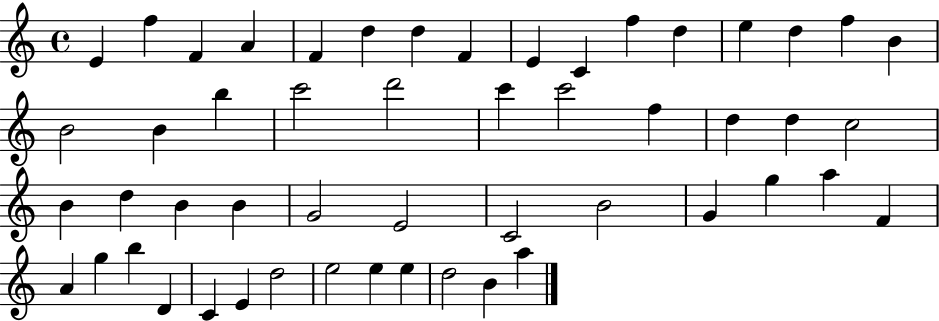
{
  \clef treble
  \time 4/4
  \defaultTimeSignature
  \key c \major
  e'4 f''4 f'4 a'4 | f'4 d''4 d''4 f'4 | e'4 c'4 f''4 d''4 | e''4 d''4 f''4 b'4 | \break b'2 b'4 b''4 | c'''2 d'''2 | c'''4 c'''2 f''4 | d''4 d''4 c''2 | \break b'4 d''4 b'4 b'4 | g'2 e'2 | c'2 b'2 | g'4 g''4 a''4 f'4 | \break a'4 g''4 b''4 d'4 | c'4 e'4 d''2 | e''2 e''4 e''4 | d''2 b'4 a''4 | \break \bar "|."
}